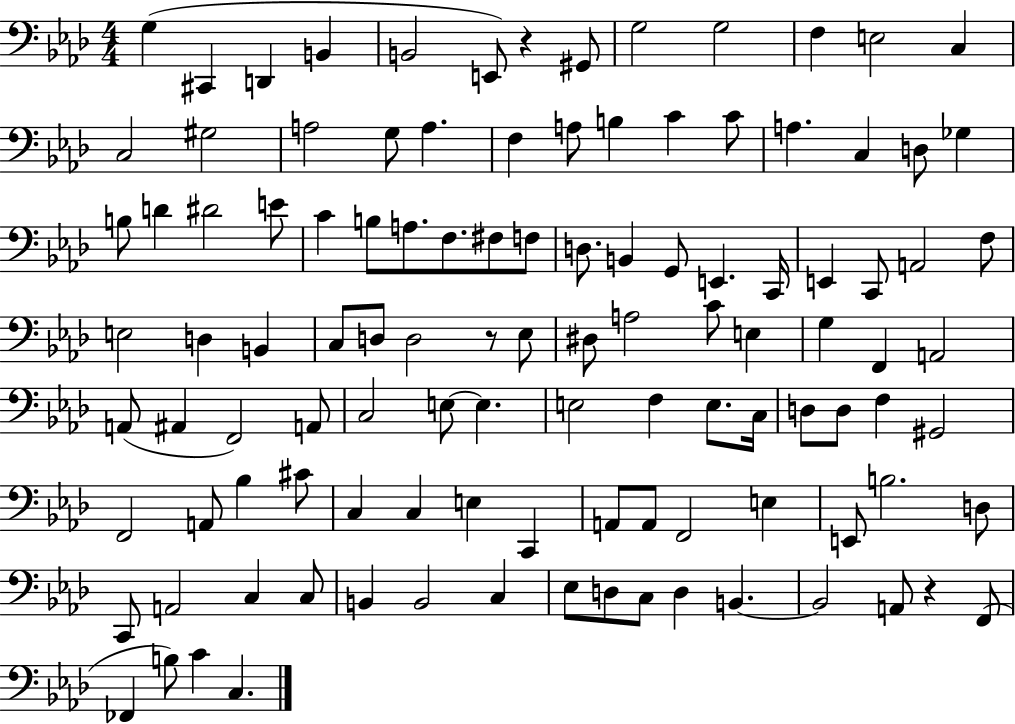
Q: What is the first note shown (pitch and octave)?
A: G3